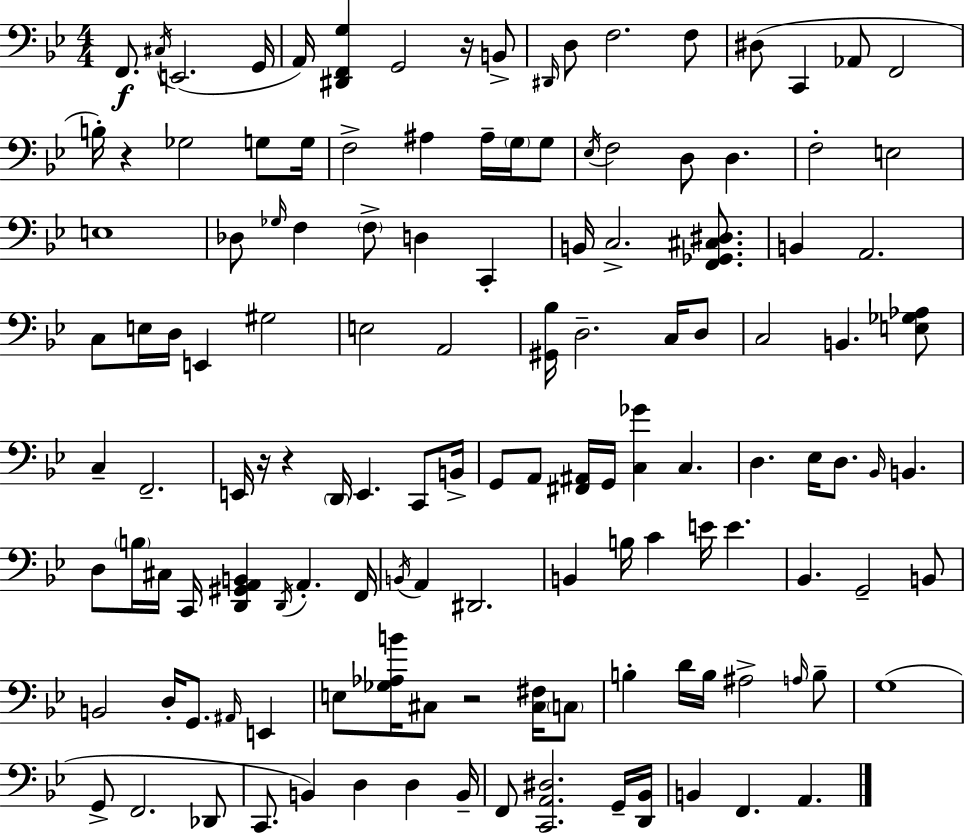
X:1
T:
M:4/4
L:1/8
K:Bb clef=bass
!f!F,,3/2 {/^C,/2} (=E,,6 G,,/2 | A,,/2) [^D,,F,,G,]2 G,,4 z/2 !accent!=B,, | {^D,,/2} =D, F,6 F, | (^D, C,,2 _A,, F,,4 |
.=B,/2) z2 _G,4 =G, =G,/2 | !accent!F,4 ^A,2 !tenuto!^A,/2 G,/2 G, | {/E,/2} F,4 D, D,3 | .F,4 =E,4 |
=E,8 | _D, {_G,/2} F,2 !accent!F, =D,2 .C,,2 | =B,,/2 !accent!C,6 [F,,_G,,^C,^D,]3/2 | =B,,2 A,,6 |
C, =E,/2 D,/2 =E,,2 ^G,4 | =E,4 A,,4 | [^G,,B,]/2 !tenuto!D,6 C,/2 D, | C,4 =B,,3 [=E,_G,_A,] |
!tenuto!C,2 !tenuto!F,,6 | =E,,/2 z/2 z2 D,,/2 =E,,3 C,, !accent!=B,,/2 | G,, A,, [^F,,^A,,]/2 G,,/2 [C,_G]2 C,3 | D,3 E,/2 D,3/2 {B,,/2} =B,,3 |
D, =B,/2 ^C,/2 =C,,/2 [D,,^G,,A,,=B,,]2 {/D,,/2} .A,,3 F,,/2 | {/=B,,/2} A,,2 ^D,,6 | =B,,2 =B,/2 C2 =E/2 =E3 | B,,3 !tenuto!G,,4 =B,, |
=B,,4 .D,/2 G,,3/2 {^A,,/2} =E,,2 | =E, [_G,_A,=B]/2 ^C, z4 [^C,^F,]/2 =C, | .=B,2 D/2 =B,/2 !accent!^A,4 {=A,/2} !tenuto!=B, | (G,8 |
!accent!G,, F,,6 _D,, | C,,3/2 =B,,2) D,2 D,2 !tenuto!=B,,/2 | F,, [C,,A,,^D,]6 !tenuto!G,,/2 [=D,,B,,]/2 | =B,,2 F,,3 A,,3 |]